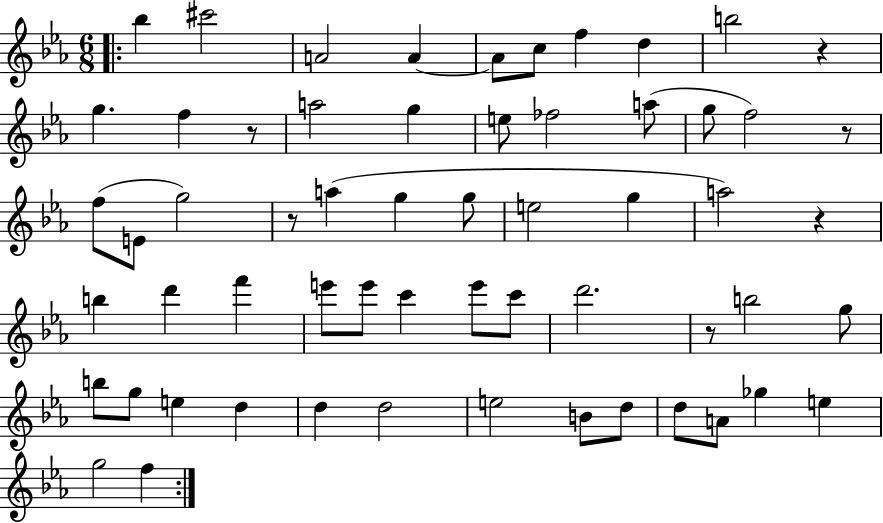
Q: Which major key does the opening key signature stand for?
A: Eb major